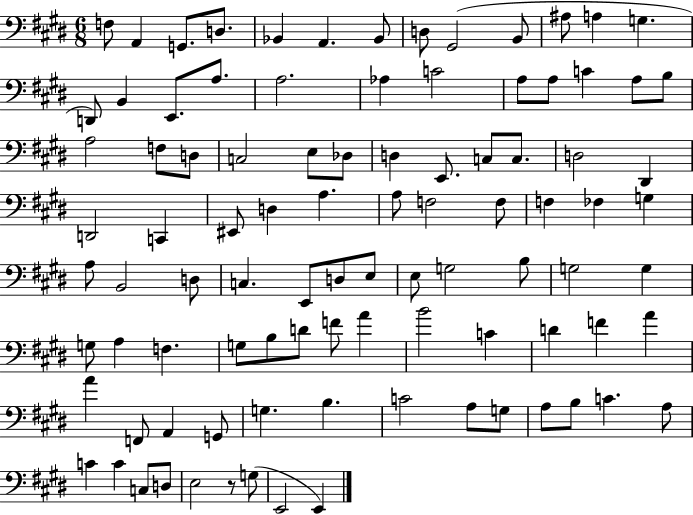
F3/e A2/q G2/e. D3/e. Bb2/q A2/q. Bb2/e D3/e G#2/h B2/e A#3/e A3/q G3/q. D2/e B2/q E2/e. A3/e. A3/h. Ab3/q C4/h A3/e A3/e C4/q A3/e B3/e A3/h F3/e D3/e C3/h E3/e Db3/e D3/q E2/e. C3/e C3/e. D3/h D#2/q D2/h C2/q E#2/e D3/q A3/q. A3/e F3/h F3/e F3/q Fb3/q G3/q A3/e B2/h D3/e C3/q. E2/e D3/e E3/e E3/e G3/h B3/e G3/h G3/q G3/e A3/q F3/q. G3/e B3/e D4/e F4/e A4/q B4/h C4/q D4/q F4/q A4/q A4/q F2/e A2/q G2/e G3/q. B3/q. C4/h A3/e G3/e A3/e B3/e C4/q. A3/e C4/q C4/q C3/e D3/e E3/h R/e G3/e E2/h E2/q